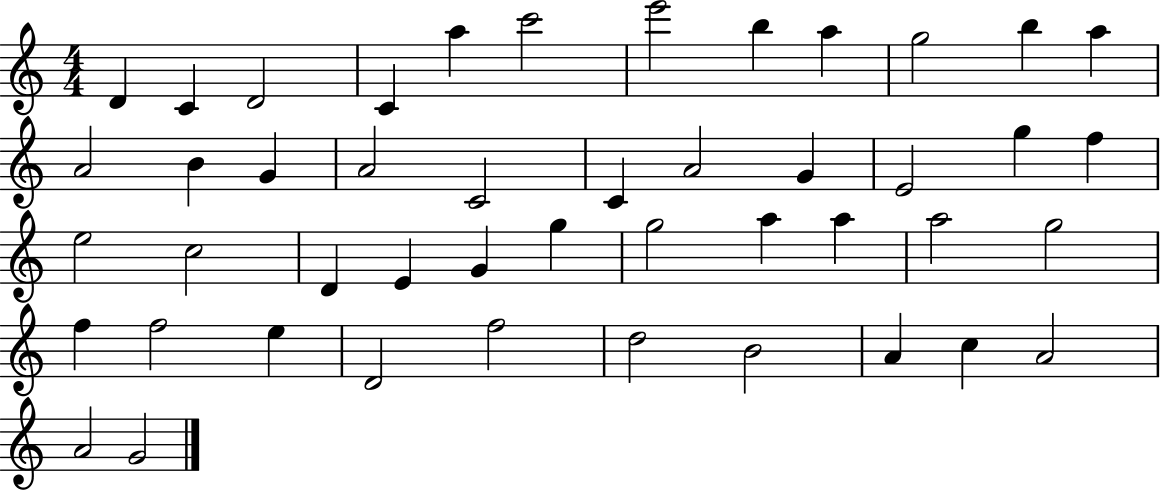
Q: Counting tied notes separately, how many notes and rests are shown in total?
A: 46